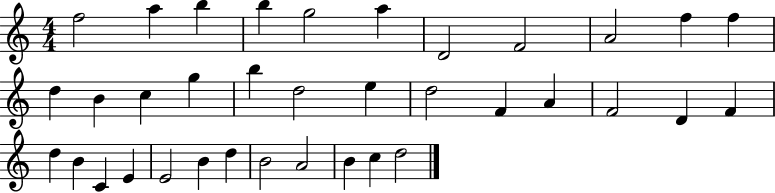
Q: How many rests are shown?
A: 0